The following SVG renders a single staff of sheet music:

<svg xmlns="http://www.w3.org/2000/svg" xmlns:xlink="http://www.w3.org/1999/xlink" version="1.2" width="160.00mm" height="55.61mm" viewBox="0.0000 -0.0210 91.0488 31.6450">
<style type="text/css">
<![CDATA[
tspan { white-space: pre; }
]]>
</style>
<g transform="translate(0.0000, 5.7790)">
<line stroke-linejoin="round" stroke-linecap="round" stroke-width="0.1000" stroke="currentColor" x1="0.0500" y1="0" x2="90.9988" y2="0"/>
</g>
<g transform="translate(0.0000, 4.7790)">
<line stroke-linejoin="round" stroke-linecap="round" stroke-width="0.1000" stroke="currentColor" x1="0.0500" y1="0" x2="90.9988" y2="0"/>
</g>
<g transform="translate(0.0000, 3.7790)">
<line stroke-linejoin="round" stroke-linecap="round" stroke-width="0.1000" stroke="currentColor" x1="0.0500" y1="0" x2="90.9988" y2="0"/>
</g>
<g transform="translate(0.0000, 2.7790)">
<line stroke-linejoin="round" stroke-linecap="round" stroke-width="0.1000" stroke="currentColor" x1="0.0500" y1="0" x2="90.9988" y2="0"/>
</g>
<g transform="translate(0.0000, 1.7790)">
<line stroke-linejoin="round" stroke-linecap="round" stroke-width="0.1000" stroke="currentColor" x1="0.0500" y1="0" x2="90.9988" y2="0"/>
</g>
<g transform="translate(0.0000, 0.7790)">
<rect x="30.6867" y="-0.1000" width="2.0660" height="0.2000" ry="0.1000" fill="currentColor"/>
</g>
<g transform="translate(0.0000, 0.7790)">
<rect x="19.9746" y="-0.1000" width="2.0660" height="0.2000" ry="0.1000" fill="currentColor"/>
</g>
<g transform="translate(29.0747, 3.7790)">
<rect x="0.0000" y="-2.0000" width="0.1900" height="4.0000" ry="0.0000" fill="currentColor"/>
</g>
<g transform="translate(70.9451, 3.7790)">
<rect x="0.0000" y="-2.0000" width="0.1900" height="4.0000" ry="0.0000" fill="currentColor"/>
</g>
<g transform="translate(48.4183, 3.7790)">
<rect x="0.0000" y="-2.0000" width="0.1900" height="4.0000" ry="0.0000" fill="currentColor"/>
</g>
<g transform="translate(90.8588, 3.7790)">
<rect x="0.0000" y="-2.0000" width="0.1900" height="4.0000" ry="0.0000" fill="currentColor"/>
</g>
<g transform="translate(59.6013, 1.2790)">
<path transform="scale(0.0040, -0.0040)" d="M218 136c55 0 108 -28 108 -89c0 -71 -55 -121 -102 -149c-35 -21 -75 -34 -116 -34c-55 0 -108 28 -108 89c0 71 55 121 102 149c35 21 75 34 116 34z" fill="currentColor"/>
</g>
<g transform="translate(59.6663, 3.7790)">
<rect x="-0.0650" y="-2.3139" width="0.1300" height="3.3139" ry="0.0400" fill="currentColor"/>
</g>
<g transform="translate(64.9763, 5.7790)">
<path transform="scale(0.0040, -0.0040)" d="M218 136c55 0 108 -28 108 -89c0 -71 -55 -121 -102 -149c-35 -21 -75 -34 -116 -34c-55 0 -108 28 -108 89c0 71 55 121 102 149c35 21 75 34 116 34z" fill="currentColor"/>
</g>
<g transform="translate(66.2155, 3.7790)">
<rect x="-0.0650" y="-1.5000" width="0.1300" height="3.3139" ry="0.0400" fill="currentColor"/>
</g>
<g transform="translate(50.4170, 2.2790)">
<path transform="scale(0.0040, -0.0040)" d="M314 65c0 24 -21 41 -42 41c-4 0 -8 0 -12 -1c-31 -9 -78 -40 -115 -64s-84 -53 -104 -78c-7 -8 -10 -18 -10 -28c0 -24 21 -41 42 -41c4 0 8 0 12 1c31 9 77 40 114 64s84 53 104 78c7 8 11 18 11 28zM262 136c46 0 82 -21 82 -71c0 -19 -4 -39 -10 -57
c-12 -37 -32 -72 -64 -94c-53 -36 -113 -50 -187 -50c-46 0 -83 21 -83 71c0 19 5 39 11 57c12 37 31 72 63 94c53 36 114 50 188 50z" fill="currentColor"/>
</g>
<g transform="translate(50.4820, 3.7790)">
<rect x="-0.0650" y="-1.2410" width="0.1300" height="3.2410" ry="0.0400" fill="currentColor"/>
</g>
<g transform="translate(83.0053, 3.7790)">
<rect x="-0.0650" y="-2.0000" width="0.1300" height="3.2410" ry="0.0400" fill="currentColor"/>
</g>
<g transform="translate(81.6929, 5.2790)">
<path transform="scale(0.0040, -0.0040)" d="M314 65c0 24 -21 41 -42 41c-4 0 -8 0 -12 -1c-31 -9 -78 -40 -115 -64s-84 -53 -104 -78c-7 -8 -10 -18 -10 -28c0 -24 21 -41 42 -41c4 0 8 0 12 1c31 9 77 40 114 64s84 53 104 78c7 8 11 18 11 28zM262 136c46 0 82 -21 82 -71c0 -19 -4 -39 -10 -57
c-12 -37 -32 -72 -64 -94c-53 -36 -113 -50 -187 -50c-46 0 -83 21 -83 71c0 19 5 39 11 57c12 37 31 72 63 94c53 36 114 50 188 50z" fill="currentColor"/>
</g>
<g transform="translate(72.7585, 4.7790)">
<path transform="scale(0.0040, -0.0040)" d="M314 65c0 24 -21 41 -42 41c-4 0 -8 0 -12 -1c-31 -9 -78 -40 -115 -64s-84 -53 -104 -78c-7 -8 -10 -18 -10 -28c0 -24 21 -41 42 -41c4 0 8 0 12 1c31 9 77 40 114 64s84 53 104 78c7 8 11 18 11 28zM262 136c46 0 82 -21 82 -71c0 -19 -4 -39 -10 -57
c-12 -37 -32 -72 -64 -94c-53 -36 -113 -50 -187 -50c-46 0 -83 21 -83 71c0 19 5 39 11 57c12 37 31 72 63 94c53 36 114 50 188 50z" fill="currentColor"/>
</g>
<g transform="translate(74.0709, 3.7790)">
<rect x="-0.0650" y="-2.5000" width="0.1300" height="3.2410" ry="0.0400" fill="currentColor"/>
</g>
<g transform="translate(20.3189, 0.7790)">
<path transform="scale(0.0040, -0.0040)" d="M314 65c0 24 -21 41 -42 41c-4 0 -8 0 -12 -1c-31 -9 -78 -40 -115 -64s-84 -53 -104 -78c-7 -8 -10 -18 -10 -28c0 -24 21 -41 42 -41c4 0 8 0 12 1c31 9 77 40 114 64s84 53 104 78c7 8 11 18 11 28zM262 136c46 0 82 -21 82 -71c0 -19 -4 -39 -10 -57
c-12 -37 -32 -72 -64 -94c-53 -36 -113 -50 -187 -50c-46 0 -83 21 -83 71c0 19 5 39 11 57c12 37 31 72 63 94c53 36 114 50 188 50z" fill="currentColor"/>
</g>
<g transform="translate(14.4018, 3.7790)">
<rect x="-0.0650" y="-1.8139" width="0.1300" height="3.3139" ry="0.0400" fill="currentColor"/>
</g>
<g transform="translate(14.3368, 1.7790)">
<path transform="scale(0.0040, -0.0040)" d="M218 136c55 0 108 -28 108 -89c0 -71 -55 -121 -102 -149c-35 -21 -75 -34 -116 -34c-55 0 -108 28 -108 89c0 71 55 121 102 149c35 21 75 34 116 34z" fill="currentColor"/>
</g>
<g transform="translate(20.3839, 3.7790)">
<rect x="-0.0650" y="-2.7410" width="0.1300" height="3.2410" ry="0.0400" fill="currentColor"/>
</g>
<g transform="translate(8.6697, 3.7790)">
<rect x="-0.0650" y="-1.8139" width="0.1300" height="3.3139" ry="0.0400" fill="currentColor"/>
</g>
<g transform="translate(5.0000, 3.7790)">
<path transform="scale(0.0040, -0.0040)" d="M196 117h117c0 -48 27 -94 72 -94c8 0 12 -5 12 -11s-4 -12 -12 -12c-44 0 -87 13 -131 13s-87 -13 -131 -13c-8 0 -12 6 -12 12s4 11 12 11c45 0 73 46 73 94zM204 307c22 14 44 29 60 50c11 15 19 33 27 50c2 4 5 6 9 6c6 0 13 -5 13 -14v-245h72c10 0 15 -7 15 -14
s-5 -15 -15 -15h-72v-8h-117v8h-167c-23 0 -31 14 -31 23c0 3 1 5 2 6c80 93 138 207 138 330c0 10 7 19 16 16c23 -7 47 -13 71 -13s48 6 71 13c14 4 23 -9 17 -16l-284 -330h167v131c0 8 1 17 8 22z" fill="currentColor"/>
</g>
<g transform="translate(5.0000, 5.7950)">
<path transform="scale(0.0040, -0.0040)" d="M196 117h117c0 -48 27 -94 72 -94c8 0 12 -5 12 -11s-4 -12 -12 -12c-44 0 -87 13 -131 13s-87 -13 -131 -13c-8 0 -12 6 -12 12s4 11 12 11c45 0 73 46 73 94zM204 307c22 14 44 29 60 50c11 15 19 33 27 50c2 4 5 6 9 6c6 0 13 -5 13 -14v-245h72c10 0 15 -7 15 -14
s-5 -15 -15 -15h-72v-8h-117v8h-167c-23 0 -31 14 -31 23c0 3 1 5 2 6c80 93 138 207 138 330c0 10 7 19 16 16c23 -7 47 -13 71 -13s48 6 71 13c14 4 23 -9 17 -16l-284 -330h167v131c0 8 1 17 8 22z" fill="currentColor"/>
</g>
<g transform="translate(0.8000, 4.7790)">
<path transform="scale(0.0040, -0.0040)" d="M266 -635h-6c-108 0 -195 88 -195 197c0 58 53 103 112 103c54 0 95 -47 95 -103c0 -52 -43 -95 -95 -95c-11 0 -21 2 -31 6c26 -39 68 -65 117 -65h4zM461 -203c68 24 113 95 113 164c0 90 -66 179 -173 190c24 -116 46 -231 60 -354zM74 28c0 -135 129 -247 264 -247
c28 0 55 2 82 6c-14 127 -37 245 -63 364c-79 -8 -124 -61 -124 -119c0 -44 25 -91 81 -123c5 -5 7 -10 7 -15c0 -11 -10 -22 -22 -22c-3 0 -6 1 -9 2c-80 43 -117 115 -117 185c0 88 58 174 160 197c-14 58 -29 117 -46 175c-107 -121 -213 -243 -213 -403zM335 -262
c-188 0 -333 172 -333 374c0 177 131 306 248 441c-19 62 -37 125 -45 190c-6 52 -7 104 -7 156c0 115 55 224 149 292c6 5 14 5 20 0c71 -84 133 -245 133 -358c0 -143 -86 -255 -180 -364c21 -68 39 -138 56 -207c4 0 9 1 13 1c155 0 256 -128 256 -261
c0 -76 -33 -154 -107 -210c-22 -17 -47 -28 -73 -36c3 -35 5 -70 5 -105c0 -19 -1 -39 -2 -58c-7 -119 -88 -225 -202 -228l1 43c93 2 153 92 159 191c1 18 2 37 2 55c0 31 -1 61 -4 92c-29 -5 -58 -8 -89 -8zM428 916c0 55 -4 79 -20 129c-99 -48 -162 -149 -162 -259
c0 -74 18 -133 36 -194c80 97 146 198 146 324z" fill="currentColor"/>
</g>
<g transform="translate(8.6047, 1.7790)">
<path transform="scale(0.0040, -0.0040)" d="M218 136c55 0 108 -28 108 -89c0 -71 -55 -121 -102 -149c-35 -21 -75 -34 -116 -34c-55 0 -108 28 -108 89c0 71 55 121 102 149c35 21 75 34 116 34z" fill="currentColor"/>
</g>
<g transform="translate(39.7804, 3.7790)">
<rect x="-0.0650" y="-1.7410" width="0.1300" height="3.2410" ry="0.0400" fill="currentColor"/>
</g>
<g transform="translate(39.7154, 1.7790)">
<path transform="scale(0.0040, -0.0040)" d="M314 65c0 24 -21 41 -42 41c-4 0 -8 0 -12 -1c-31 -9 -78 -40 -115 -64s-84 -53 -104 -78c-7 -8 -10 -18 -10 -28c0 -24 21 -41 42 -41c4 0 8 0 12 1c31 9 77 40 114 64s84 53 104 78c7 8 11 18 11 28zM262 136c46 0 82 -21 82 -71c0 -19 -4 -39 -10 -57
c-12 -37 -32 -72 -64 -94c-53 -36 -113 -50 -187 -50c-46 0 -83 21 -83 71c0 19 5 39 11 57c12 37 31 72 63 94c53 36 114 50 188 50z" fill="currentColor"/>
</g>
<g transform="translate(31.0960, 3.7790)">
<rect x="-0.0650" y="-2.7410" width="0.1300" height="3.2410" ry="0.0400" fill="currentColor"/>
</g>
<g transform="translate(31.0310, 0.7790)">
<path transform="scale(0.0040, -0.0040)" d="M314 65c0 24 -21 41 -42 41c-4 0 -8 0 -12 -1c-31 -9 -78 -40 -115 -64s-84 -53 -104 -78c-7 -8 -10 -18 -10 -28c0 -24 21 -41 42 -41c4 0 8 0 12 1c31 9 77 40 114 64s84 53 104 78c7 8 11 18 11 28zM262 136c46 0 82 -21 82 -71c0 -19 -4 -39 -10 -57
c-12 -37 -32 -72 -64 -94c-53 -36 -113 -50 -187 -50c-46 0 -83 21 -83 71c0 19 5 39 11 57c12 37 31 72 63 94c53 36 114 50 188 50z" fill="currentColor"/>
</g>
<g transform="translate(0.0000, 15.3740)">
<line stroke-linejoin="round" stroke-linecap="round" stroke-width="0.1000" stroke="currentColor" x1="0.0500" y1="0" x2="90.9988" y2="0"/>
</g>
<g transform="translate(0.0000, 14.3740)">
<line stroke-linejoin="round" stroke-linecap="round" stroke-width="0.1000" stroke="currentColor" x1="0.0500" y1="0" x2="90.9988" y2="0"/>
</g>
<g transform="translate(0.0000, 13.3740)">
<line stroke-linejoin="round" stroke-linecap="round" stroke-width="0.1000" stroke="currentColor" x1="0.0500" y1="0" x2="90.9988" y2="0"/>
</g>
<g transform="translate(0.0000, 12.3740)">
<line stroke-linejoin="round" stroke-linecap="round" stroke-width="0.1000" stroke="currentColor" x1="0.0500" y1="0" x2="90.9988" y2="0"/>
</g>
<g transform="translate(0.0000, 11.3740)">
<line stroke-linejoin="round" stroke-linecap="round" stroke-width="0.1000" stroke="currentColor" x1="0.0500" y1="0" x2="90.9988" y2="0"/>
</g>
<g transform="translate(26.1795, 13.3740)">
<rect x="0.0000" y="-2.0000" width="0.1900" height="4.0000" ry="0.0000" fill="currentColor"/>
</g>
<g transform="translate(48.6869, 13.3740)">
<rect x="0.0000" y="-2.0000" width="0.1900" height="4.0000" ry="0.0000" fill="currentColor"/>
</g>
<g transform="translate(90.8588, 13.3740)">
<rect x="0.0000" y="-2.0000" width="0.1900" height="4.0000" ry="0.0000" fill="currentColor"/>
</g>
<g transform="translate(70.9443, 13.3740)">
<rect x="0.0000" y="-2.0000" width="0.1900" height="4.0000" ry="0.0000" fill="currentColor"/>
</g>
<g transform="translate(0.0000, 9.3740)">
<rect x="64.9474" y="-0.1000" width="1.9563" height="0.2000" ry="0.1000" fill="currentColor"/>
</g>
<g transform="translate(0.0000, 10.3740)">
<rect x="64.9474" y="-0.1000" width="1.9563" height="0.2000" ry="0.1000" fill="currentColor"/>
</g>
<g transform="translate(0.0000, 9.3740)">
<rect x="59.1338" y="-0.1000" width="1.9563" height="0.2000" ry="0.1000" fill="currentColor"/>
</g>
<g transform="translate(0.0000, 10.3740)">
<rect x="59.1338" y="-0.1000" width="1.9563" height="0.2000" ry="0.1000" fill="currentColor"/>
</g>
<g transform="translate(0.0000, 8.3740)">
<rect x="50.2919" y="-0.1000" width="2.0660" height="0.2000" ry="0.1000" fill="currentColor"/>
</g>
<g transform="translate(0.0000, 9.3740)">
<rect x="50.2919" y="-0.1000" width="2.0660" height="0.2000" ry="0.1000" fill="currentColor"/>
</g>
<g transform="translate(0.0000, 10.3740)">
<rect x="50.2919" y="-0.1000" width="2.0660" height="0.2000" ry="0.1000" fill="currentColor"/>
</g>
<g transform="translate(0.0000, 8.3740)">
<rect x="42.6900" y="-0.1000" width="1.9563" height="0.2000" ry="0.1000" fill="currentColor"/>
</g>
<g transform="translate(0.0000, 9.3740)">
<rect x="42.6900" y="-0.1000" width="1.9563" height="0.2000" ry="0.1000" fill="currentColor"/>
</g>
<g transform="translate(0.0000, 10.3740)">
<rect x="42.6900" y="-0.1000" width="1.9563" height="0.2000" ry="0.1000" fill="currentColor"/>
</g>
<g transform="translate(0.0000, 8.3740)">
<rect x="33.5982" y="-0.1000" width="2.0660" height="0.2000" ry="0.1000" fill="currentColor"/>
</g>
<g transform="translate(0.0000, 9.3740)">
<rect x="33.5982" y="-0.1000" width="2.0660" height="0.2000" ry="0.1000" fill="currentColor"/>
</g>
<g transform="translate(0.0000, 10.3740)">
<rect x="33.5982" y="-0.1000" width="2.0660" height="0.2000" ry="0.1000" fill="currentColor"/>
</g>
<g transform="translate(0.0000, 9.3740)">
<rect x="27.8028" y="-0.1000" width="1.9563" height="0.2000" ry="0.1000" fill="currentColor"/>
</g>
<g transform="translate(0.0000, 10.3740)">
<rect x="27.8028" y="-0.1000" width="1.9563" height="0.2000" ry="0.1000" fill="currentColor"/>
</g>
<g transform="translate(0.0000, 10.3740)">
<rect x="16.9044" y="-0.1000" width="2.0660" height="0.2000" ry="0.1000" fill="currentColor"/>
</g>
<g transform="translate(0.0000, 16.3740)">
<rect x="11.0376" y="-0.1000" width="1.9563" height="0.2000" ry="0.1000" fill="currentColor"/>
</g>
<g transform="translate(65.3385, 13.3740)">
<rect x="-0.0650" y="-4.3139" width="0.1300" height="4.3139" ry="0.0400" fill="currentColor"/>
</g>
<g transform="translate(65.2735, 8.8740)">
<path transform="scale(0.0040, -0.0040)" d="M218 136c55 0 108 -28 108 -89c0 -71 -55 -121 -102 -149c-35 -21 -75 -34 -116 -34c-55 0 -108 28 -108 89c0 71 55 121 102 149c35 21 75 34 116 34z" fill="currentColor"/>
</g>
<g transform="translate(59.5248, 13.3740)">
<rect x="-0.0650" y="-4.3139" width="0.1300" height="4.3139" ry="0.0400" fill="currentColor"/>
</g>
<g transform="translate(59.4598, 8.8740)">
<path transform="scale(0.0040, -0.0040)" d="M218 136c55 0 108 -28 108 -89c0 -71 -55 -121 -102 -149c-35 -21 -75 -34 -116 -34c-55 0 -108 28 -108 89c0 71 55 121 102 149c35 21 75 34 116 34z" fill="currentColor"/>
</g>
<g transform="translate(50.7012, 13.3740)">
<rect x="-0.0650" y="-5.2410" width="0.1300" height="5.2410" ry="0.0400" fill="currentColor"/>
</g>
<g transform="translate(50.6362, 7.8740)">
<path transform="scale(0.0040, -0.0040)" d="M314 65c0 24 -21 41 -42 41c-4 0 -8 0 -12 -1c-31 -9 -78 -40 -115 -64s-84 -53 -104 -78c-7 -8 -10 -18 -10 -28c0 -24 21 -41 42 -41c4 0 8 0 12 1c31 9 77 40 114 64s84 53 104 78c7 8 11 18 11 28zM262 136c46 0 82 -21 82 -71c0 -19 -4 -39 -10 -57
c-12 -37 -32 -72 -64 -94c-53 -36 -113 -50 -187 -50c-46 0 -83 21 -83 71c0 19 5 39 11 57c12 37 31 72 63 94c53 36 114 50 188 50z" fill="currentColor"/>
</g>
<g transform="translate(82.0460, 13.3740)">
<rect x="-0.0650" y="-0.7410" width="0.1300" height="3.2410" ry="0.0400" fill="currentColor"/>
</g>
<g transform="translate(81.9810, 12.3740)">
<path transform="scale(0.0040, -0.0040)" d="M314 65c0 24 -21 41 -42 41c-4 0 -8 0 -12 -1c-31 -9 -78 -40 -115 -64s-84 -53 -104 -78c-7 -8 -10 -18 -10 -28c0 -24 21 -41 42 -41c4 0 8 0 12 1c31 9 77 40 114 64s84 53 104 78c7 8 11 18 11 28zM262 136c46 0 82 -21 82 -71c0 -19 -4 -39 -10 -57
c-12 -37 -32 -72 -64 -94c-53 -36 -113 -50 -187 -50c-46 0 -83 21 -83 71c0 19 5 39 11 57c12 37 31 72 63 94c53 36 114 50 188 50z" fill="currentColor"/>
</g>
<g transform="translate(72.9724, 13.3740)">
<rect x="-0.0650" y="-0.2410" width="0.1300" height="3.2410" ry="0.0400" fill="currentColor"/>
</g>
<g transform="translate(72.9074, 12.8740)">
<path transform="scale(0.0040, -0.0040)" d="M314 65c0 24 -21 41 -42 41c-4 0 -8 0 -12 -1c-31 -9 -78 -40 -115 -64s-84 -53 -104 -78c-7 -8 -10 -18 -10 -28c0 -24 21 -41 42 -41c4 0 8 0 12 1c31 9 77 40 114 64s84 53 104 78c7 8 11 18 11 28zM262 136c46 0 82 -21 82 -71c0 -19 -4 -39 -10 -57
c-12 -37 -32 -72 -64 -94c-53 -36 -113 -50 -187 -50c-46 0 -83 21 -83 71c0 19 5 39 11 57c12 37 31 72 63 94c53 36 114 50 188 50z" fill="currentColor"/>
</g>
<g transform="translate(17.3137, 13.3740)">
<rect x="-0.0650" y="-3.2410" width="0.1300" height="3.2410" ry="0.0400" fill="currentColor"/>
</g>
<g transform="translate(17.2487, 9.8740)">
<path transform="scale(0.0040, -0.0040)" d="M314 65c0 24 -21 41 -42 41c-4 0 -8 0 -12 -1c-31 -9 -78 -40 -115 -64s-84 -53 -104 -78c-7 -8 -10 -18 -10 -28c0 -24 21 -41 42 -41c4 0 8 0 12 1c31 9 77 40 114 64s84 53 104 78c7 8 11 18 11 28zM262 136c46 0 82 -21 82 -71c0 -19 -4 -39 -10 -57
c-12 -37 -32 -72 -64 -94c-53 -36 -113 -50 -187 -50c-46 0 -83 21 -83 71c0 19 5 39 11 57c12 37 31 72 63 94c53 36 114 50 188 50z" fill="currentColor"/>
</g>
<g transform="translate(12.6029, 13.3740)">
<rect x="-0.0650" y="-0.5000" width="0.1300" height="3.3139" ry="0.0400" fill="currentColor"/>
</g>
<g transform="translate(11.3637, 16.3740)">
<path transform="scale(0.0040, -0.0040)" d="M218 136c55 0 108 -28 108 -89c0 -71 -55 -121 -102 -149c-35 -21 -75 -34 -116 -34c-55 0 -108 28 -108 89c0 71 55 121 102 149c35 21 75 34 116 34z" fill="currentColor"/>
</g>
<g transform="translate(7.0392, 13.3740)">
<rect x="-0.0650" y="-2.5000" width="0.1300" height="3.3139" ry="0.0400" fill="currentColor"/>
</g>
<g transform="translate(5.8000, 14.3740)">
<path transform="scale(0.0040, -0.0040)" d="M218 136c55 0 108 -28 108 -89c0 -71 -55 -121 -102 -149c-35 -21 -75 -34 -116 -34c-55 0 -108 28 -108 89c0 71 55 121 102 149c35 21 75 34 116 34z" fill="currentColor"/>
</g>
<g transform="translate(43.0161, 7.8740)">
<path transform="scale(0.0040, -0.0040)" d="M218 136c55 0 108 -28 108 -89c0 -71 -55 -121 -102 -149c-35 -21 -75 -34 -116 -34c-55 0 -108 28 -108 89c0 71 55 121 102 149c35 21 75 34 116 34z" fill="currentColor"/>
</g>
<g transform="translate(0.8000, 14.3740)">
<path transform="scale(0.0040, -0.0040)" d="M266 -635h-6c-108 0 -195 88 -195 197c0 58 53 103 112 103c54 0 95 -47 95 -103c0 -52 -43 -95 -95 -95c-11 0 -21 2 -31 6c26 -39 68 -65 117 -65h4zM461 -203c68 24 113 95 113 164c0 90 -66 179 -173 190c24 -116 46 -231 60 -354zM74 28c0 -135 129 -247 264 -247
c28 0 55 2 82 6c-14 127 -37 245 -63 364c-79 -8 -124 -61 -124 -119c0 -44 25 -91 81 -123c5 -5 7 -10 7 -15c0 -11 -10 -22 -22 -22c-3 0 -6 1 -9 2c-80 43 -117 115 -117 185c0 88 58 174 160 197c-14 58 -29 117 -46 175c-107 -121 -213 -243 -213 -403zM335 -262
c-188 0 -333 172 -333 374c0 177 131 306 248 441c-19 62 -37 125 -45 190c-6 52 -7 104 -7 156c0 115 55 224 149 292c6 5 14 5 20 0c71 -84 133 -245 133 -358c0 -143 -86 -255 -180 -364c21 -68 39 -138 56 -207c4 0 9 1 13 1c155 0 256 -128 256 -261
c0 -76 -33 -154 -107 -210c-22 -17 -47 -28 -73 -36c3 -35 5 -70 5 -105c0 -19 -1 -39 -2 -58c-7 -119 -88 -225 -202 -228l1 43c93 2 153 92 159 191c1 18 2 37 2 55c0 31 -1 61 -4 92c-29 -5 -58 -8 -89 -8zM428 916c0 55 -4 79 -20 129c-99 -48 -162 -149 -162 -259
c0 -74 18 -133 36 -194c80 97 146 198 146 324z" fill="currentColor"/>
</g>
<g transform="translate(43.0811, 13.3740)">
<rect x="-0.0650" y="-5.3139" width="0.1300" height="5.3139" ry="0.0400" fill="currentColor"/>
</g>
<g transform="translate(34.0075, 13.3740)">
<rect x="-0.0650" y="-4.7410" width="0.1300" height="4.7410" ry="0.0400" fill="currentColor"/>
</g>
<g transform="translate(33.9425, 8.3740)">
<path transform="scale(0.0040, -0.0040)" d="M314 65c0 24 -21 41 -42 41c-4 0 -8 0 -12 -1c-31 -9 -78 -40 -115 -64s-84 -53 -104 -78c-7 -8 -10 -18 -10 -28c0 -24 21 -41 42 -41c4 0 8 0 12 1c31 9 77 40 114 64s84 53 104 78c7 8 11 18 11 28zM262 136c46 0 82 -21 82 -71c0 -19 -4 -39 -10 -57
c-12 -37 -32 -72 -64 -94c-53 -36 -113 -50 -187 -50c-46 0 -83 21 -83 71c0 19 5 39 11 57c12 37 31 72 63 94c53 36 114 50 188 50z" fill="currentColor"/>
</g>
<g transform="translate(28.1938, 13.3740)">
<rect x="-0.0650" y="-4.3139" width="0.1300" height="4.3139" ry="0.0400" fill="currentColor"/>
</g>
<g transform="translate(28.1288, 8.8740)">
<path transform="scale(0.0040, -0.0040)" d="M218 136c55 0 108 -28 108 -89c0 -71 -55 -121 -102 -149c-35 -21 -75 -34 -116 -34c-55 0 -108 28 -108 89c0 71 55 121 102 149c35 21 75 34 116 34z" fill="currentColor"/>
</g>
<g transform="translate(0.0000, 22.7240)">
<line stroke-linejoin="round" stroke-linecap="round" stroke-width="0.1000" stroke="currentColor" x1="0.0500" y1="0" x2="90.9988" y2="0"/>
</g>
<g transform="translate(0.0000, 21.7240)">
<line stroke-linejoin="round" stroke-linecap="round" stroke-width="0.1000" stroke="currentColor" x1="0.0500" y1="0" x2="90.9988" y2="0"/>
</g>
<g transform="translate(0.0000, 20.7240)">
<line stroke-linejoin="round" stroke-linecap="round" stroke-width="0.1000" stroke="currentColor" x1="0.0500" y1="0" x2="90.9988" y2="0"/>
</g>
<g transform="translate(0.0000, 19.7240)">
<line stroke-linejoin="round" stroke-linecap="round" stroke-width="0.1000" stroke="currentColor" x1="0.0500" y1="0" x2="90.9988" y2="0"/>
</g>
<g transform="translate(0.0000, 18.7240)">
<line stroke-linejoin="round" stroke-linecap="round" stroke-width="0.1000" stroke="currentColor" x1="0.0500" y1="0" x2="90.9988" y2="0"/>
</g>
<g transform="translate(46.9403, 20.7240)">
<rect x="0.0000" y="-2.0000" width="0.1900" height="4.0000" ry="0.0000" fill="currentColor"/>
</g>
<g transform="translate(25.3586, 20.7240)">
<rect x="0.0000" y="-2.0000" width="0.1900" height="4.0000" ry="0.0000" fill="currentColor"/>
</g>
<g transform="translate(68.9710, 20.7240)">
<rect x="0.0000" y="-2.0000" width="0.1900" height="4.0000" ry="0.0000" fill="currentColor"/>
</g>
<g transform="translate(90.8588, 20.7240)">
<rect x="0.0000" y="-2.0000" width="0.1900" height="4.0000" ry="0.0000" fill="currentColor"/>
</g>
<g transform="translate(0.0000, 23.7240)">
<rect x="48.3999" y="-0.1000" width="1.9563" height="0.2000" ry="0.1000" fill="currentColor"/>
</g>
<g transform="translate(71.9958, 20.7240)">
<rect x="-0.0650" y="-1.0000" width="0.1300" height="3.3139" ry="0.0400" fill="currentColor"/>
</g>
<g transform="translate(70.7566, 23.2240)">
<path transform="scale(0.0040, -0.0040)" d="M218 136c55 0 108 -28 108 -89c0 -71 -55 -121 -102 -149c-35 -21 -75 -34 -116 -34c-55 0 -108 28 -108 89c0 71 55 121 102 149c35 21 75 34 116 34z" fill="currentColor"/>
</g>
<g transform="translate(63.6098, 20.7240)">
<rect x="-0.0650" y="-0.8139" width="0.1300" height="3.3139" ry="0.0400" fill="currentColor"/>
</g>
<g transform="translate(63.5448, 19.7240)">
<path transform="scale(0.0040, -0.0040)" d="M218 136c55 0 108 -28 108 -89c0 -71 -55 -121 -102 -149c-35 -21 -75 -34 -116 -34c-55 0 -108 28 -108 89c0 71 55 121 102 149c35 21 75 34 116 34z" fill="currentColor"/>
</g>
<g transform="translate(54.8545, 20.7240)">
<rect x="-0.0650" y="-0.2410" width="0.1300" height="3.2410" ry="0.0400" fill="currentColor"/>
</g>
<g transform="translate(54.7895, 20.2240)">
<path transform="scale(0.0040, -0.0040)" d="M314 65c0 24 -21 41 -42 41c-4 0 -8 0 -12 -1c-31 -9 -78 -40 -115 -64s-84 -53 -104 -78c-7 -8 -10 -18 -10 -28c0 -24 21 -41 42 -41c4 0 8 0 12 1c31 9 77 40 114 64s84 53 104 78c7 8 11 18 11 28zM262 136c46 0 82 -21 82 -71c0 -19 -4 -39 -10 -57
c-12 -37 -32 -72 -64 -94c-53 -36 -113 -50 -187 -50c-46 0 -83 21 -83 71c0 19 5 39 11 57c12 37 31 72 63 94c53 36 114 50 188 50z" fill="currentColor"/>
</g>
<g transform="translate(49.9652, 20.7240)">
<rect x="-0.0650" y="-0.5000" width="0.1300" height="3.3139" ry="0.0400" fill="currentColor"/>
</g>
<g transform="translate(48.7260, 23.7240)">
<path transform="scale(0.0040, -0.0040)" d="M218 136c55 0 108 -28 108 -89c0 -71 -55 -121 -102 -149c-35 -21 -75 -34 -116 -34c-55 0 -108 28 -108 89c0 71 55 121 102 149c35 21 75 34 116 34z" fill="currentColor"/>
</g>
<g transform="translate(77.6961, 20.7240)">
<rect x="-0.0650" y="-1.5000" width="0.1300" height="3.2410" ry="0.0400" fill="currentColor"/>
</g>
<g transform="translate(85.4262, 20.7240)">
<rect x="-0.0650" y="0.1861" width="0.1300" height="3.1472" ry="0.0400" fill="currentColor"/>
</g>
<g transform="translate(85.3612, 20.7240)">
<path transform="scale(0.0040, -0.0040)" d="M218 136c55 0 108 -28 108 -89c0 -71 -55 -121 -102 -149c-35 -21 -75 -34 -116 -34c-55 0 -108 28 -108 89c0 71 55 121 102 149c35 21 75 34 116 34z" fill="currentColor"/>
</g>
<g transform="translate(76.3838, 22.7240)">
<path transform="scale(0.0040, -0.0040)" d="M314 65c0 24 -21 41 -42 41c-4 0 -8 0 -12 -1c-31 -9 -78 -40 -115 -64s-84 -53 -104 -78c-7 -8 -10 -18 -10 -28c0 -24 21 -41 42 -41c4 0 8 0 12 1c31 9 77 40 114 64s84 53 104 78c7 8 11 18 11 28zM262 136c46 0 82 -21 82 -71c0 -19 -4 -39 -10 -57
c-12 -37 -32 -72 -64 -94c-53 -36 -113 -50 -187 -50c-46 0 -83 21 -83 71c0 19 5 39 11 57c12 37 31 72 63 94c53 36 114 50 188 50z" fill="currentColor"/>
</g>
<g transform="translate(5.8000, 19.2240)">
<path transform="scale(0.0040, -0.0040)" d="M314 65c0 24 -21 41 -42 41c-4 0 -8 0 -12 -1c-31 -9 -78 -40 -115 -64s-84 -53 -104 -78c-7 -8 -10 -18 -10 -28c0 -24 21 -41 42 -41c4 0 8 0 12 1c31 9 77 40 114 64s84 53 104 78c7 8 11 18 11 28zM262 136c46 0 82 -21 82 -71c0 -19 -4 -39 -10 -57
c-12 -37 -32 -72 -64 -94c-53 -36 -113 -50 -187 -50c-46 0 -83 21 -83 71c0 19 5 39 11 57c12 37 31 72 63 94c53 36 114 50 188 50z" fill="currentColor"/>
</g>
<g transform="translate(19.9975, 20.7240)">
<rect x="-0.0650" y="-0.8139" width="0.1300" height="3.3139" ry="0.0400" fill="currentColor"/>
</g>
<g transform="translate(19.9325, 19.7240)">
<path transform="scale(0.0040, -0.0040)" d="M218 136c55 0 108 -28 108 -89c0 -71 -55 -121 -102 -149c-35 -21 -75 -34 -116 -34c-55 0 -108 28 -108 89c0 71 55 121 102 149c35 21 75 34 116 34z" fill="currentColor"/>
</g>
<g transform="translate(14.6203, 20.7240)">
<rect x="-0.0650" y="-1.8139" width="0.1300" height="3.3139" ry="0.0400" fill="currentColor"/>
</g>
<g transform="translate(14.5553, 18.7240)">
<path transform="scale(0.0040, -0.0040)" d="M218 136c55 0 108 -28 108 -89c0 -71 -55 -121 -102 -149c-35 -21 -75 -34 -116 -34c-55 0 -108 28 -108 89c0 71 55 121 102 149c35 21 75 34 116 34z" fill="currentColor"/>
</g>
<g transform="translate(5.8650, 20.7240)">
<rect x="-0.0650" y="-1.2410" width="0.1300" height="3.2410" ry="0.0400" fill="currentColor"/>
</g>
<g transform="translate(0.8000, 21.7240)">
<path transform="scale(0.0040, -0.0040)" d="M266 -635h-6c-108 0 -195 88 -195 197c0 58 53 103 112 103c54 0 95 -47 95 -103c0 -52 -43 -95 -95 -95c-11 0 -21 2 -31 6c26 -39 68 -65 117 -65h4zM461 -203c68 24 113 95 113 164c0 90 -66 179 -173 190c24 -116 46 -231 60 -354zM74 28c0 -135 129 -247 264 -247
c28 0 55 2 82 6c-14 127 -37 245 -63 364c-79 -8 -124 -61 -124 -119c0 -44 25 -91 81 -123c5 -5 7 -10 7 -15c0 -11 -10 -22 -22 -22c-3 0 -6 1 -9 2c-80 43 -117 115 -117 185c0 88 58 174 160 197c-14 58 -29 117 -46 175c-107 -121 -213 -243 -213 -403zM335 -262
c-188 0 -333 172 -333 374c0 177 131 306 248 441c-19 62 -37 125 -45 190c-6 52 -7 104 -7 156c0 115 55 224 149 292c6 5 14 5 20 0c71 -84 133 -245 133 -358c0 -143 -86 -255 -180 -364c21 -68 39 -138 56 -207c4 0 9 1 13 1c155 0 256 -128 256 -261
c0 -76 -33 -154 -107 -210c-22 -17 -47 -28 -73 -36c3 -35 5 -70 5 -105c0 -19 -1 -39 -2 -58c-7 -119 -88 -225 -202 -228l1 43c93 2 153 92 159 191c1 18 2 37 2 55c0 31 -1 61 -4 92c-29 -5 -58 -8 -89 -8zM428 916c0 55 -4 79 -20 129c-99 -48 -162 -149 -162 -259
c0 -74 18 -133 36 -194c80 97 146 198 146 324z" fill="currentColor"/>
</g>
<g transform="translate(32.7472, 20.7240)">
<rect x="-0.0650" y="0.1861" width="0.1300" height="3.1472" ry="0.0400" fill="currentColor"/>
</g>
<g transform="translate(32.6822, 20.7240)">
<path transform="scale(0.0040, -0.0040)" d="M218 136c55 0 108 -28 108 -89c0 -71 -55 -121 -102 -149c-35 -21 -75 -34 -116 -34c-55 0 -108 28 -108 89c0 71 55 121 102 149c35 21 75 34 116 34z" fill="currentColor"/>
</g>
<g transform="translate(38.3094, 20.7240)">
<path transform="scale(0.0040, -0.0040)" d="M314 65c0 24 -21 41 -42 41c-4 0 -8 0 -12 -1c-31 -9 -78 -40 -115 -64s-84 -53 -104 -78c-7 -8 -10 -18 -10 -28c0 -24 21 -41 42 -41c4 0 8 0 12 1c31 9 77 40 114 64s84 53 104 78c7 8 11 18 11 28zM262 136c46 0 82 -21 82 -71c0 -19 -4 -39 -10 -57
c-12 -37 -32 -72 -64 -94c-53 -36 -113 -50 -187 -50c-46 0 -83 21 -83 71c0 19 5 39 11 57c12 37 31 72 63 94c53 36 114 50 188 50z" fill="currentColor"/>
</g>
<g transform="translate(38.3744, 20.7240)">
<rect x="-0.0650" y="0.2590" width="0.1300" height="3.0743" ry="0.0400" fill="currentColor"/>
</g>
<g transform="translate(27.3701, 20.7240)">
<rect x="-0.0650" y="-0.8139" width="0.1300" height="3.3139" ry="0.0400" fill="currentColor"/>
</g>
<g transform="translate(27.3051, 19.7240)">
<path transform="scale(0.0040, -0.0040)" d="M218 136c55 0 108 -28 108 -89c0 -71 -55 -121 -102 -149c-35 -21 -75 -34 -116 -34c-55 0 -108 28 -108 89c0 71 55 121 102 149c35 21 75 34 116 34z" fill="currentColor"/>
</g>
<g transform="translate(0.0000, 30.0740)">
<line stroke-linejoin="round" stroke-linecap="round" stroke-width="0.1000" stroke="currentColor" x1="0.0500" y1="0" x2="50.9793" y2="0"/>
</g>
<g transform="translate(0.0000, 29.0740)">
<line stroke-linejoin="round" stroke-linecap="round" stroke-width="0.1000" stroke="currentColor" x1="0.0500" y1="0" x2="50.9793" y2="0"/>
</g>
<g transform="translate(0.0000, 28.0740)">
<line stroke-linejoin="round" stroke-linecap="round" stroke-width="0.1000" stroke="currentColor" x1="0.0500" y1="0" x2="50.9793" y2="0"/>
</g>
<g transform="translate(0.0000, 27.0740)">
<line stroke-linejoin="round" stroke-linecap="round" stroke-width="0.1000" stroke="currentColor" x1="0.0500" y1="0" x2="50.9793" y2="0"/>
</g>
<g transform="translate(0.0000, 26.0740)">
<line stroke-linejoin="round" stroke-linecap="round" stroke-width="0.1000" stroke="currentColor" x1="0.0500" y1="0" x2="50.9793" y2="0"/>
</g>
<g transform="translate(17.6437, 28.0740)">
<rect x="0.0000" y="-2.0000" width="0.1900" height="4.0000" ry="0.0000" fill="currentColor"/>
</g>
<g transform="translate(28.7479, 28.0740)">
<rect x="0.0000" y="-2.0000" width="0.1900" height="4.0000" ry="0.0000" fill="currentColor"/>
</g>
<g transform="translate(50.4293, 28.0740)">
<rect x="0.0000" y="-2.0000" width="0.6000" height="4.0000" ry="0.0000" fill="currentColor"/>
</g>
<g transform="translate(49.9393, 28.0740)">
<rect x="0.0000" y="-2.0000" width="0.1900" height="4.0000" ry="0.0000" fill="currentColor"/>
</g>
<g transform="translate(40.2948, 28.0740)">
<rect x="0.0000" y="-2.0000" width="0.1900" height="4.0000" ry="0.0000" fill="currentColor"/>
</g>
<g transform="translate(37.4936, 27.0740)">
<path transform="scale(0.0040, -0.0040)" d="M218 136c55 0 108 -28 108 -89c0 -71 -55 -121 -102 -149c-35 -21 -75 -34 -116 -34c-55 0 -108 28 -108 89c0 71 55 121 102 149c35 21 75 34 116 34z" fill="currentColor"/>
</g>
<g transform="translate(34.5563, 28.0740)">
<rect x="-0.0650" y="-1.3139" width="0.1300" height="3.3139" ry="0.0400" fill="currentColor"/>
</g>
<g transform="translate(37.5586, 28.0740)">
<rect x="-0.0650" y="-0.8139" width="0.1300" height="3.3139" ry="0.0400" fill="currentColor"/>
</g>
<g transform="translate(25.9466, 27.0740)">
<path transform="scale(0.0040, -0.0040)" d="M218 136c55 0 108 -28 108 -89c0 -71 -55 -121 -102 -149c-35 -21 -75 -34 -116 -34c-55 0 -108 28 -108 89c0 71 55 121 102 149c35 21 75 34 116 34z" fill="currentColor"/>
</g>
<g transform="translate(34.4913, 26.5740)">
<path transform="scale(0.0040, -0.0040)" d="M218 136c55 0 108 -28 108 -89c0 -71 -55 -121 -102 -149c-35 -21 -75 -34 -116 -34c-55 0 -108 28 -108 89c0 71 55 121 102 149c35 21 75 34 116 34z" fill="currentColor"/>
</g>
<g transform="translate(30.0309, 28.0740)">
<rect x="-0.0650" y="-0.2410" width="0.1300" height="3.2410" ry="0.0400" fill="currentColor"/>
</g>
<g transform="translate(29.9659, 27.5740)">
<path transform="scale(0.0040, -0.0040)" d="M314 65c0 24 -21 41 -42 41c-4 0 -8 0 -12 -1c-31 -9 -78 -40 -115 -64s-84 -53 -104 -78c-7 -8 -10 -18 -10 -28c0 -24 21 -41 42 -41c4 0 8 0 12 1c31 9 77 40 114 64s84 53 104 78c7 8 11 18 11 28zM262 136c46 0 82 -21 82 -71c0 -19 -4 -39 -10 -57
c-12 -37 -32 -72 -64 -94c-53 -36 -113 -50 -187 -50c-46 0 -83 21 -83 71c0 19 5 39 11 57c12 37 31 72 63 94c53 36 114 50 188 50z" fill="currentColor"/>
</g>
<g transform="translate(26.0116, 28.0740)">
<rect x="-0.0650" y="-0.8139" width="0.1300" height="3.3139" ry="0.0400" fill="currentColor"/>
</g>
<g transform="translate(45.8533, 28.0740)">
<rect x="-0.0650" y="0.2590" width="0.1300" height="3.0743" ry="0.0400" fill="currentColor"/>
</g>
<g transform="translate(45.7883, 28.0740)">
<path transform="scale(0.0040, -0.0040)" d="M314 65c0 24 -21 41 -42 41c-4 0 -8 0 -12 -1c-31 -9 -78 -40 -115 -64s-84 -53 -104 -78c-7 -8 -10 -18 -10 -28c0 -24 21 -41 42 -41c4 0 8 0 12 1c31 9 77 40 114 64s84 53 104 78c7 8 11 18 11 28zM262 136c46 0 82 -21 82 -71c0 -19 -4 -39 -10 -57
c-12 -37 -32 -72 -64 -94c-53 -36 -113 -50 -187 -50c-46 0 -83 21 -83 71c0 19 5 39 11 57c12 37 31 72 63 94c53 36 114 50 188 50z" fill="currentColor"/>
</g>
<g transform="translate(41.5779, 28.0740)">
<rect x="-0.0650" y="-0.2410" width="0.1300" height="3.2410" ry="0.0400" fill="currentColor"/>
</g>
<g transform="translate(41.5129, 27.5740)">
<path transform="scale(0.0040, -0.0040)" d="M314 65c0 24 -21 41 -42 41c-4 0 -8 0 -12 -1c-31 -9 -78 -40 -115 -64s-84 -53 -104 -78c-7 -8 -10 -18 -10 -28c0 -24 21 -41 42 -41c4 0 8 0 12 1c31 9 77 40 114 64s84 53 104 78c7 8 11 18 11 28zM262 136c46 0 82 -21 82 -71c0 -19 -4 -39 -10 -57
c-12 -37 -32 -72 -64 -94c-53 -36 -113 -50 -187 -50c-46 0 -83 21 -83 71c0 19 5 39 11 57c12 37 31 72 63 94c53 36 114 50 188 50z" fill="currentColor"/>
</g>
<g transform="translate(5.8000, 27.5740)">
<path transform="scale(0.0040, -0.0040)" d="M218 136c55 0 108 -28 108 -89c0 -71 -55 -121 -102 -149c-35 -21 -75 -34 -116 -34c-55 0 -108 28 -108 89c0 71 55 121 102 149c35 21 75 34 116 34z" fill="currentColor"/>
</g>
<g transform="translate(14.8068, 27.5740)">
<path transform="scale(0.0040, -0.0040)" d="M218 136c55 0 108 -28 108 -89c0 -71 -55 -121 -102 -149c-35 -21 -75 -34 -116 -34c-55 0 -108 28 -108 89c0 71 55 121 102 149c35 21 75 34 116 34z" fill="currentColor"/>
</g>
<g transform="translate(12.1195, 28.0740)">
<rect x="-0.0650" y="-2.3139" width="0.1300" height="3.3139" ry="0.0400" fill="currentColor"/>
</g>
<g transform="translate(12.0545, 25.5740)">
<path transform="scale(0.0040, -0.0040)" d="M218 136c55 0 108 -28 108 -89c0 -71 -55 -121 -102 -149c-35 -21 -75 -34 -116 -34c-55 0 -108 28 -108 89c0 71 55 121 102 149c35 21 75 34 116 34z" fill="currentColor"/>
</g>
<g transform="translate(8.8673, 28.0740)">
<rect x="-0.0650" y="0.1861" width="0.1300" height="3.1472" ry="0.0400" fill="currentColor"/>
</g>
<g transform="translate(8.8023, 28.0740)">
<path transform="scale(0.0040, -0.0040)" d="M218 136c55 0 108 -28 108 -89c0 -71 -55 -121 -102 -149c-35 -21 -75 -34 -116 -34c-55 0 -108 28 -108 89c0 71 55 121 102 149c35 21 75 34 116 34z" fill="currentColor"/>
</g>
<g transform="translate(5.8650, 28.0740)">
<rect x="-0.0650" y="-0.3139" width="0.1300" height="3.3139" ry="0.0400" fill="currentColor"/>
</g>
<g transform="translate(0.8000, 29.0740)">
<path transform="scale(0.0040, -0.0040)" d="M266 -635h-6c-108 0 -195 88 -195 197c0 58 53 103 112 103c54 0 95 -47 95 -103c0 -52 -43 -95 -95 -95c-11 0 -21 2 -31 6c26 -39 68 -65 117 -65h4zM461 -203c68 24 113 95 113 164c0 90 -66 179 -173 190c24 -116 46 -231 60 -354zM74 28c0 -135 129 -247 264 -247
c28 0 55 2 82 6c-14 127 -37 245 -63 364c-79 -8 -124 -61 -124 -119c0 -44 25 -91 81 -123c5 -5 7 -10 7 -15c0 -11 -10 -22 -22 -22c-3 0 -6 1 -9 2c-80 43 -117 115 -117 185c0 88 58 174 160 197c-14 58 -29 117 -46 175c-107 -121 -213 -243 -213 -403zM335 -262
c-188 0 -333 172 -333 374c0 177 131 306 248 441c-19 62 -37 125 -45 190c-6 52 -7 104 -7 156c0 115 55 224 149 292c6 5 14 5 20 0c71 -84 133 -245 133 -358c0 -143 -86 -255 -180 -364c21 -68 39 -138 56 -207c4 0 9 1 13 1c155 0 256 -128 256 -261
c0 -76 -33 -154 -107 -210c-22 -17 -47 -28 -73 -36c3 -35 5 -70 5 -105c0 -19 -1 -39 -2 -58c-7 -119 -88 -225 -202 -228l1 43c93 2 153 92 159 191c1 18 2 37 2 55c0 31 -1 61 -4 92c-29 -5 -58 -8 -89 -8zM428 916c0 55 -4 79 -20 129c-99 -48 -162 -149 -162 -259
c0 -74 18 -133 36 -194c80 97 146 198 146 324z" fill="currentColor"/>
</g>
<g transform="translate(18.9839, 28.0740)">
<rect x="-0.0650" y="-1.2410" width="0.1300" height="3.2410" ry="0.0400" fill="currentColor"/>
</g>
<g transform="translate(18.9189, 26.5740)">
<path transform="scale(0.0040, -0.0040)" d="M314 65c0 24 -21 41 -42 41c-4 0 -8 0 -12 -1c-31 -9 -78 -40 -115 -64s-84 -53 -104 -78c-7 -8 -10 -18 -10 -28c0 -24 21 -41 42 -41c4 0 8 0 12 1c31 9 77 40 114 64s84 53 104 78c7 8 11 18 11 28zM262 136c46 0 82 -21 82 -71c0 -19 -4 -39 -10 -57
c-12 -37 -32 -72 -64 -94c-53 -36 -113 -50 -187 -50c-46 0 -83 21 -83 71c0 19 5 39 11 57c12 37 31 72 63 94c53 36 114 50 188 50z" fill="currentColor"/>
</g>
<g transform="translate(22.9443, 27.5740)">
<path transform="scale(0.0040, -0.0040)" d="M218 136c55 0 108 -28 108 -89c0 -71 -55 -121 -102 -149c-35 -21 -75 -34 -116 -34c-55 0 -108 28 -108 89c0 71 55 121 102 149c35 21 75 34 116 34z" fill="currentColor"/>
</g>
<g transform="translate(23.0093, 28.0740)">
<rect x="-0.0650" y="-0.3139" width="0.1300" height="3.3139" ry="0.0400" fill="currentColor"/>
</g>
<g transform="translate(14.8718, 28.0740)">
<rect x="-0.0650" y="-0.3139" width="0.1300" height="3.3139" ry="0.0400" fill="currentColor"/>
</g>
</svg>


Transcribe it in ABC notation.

X:1
T:
M:4/4
L:1/8
K:C
f2 f2 a4 | a4 f4 | e4 g2 E2 | G4 F4 |
G2 C2 b4 | d'2 e'4 f'2 | f'4 d'2 d'2 | c4 d4 |
e4 f2 d2 | d2 B2 B4 | C2 c4 d2 | D2 E4 B2 |
c2 B2 g2 c2 | e4 c2 d2 | c4 e2 d2 | c4 B4 |]